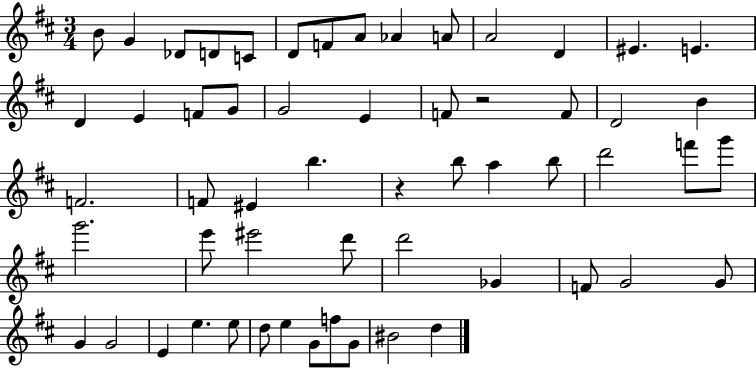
{
  \clef treble
  \numericTimeSignature
  \time 3/4
  \key d \major
  b'8 g'4 des'8 d'8 c'8 | d'8 f'8 a'8 aes'4 a'8 | a'2 d'4 | eis'4. e'4. | \break d'4 e'4 f'8 g'8 | g'2 e'4 | f'8 r2 f'8 | d'2 b'4 | \break f'2. | f'8 eis'4 b''4. | r4 b''8 a''4 b''8 | d'''2 f'''8 g'''8 | \break g'''2. | e'''8 eis'''2 d'''8 | d'''2 ges'4 | f'8 g'2 g'8 | \break g'4 g'2 | e'4 e''4. e''8 | d''8 e''4 g'8 f''8 g'8 | bis'2 d''4 | \break \bar "|."
}